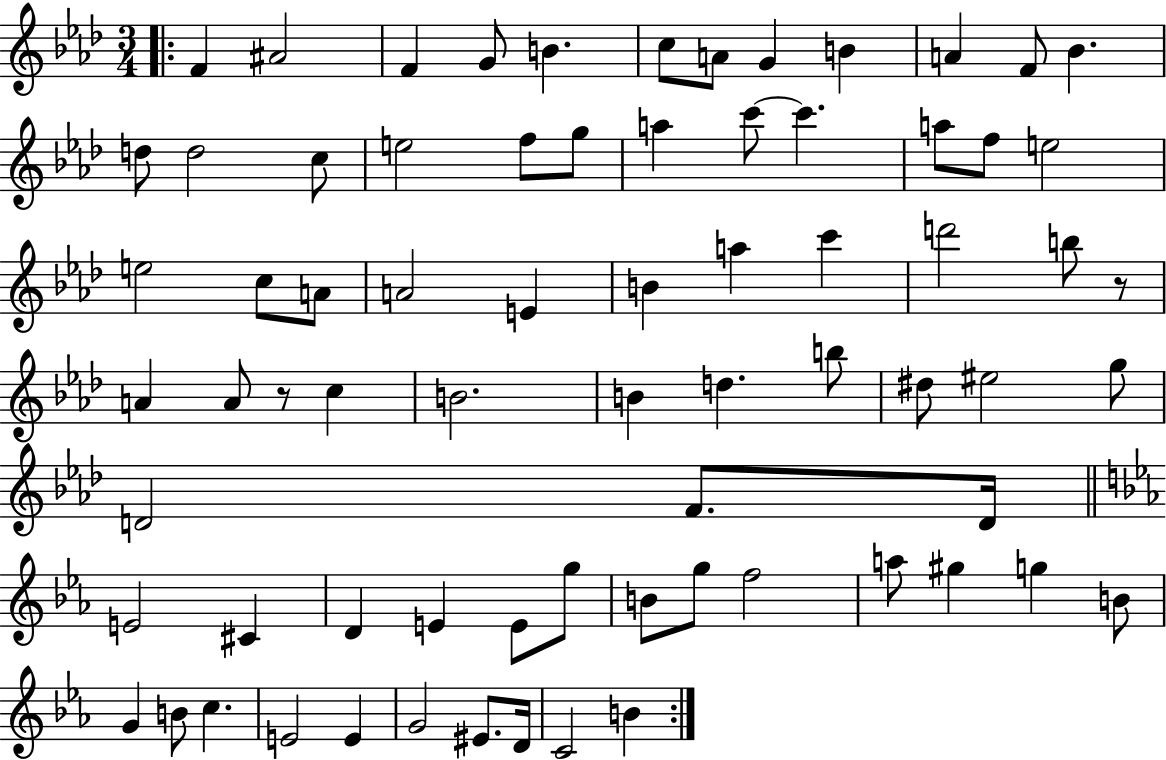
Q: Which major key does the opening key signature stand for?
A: Ab major